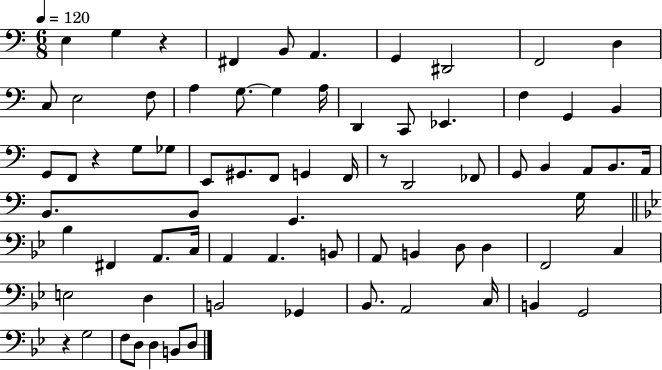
{
  \clef bass
  \numericTimeSignature
  \time 6/8
  \key c \major
  \tempo 4 = 120
  e4 g4 r4 | fis,4 b,8 a,4. | g,4 dis,2 | f,2 d4 | \break c8 e2 f8 | a4 g8.~ g4 a16 | d,4 c,8 ees,4. | f4 g,4 b,4 | \break g,8 f,8 r4 g8 ges8 | e,8 gis,8. f,8 g,4 f,16 | r8 d,2 fes,8 | g,8 b,4 a,8 b,8. a,16 | \break b,8. b,8 g,4. g16 | \bar "||" \break \key bes \major bes4 fis,4 a,8. c16 | a,4 a,4. b,8 | a,8 b,4 d8 d4 | f,2 c4 | \break e2 d4 | b,2 ges,4 | bes,8. a,2 c16 | b,4 g,2 | \break r4 g2 | f8 d8 d4 b,8 d8 | \bar "|."
}